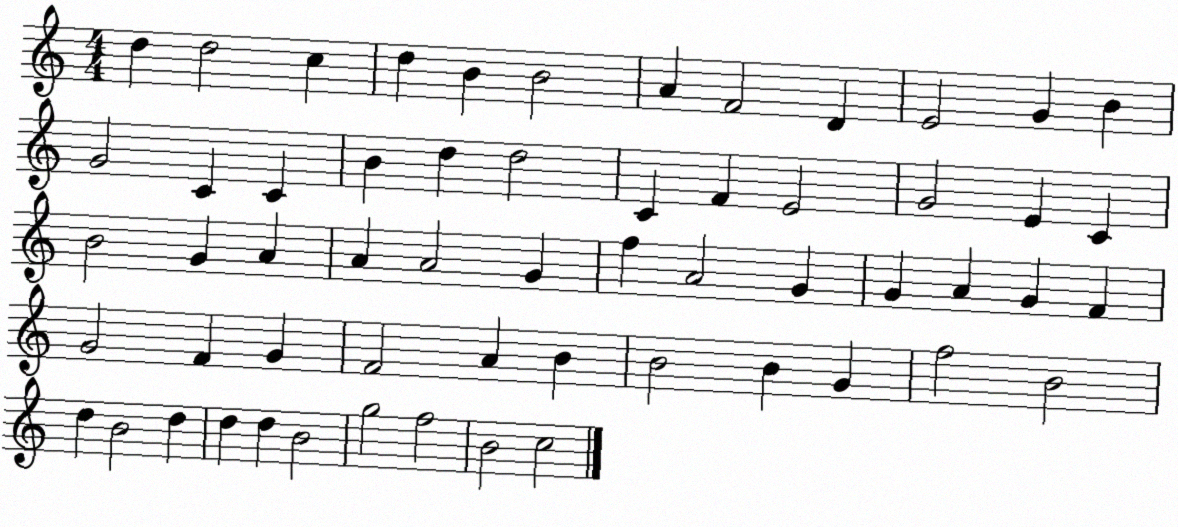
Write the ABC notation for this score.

X:1
T:
M:4/4
L:1/8
K:C
d2 d4 c2 | d2 B2 B4 | A2 F4 D2 | E4 G2 B2 |
G4 C2 C2 | B2 d2 d4 | C2 F2 E4 | G4 E2 C2 |
B4 G2 A2 | A2 A4 G2 | f2 A4 G2 | G2 A2 G2 F2 |
G4 F2 G2 | F4 A2 B2 | B4 B2 G2 | f4 B4 |
d2 B4 d2 | d2 d2 B4 | g4 f4 | B4 c4 |]